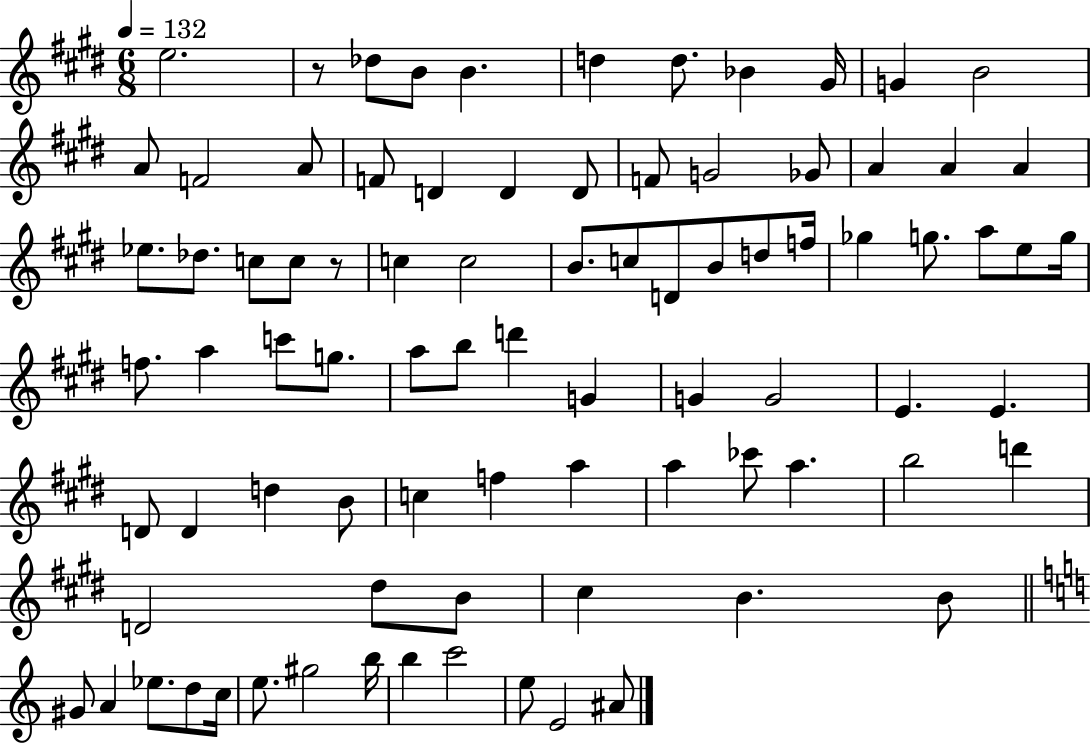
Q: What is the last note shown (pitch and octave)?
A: A#4